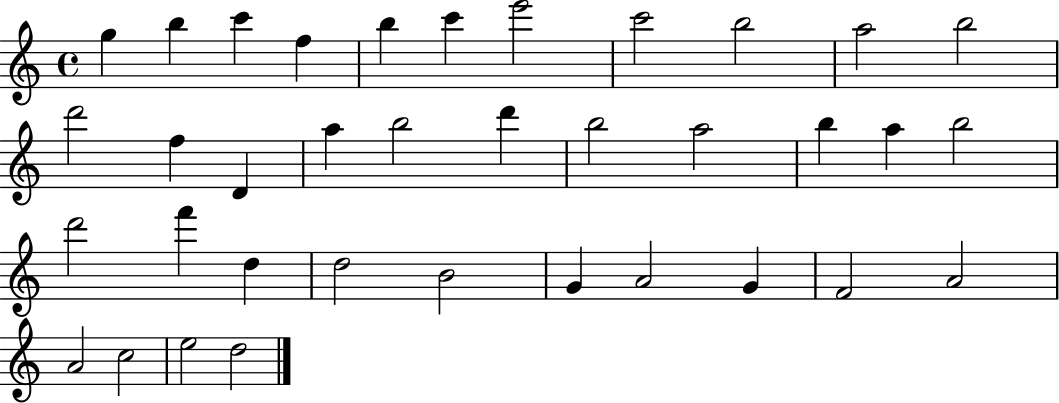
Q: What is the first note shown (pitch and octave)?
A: G5